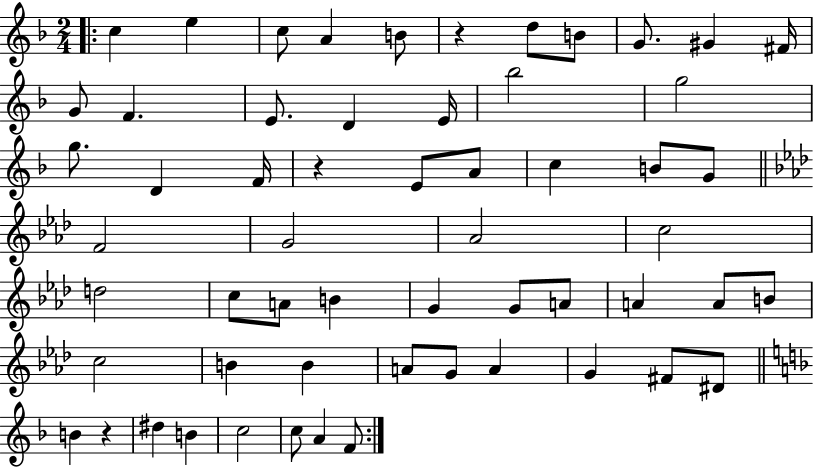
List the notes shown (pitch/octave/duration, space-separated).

C5/q E5/q C5/e A4/q B4/e R/q D5/e B4/e G4/e. G#4/q F#4/s G4/e F4/q. E4/e. D4/q E4/s Bb5/h G5/h G5/e. D4/q F4/s R/q E4/e A4/e C5/q B4/e G4/e F4/h G4/h Ab4/h C5/h D5/h C5/e A4/e B4/q G4/q G4/e A4/e A4/q A4/e B4/e C5/h B4/q B4/q A4/e G4/e A4/q G4/q F#4/e D#4/e B4/q R/q D#5/q B4/q C5/h C5/e A4/q F4/e